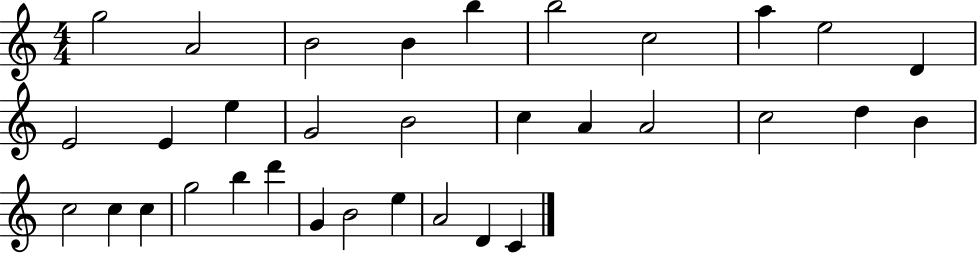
G5/h A4/h B4/h B4/q B5/q B5/h C5/h A5/q E5/h D4/q E4/h E4/q E5/q G4/h B4/h C5/q A4/q A4/h C5/h D5/q B4/q C5/h C5/q C5/q G5/h B5/q D6/q G4/q B4/h E5/q A4/h D4/q C4/q